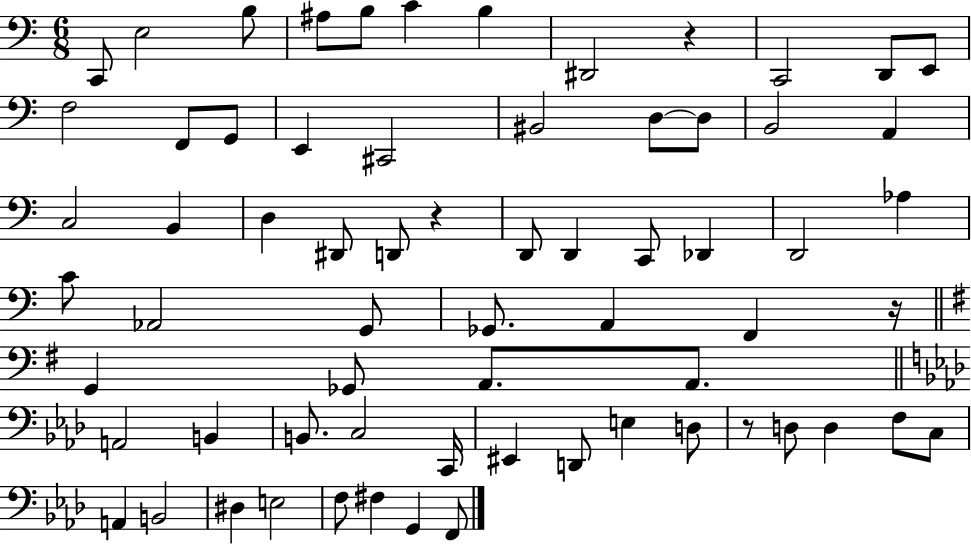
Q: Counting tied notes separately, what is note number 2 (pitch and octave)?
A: E3